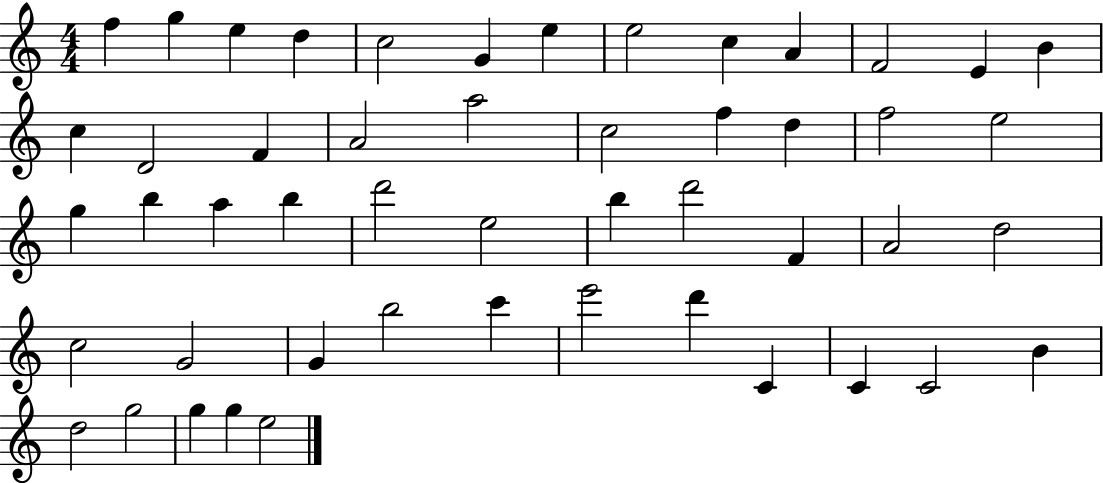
{
  \clef treble
  \numericTimeSignature
  \time 4/4
  \key c \major
  f''4 g''4 e''4 d''4 | c''2 g'4 e''4 | e''2 c''4 a'4 | f'2 e'4 b'4 | \break c''4 d'2 f'4 | a'2 a''2 | c''2 f''4 d''4 | f''2 e''2 | \break g''4 b''4 a''4 b''4 | d'''2 e''2 | b''4 d'''2 f'4 | a'2 d''2 | \break c''2 g'2 | g'4 b''2 c'''4 | e'''2 d'''4 c'4 | c'4 c'2 b'4 | \break d''2 g''2 | g''4 g''4 e''2 | \bar "|."
}